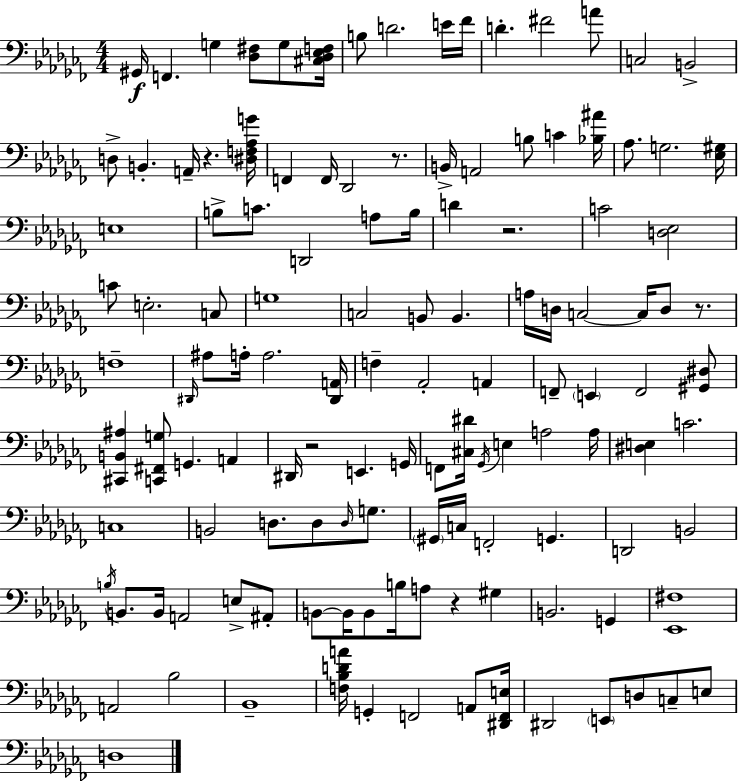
{
  \clef bass
  \numericTimeSignature
  \time 4/4
  \key aes \minor
  gis,16\f f,4. g4 <des fis>8 g8 <cis des ees f>16 | b8 d'2. e'16 fes'16 | d'4.-. fis'2 a'8 | c2 b,2-> | \break d8-> b,4.-. a,16-- r4. <dis f aes g'>16 | f,4 f,16 des,2 r8. | b,16-> a,2 b8 c'4 <bes ais'>16 | aes8. g2. <ees gis>16 | \break e1 | b8-> c'8. d,2 a8 b16 | d'4 r2. | c'2 <d ees>2 | \break c'8 e2.-. c8 | g1 | c2 b,8 b,4. | a16 d16 c2~ c16 d8 r8. | \break f1-- | \grace { dis,16 } ais8 a16-. a2. <dis, a,>16 | f4-- aes,2-. a,4 | f,8-- \parenthesize e,4 f,2 <gis, dis>8 | \break <cis, b, ais>4 <c, fis, g>8 g,4. a,4 | dis,16 r2 e,4. g,16 | f,8 <cis dis'>16 \acciaccatura { ges,16 } e4 a2 a16 | <dis e>4 c'2. | \break c1 | b,2 d8. d8 \grace { d16 } g8. | \parenthesize gis,16 c16 f,2-. g,4. | d,2 b,2 | \break \acciaccatura { b16 } b,8. b,16 a,2 e8-> ais,8-. | b,8~ b,16 b,8 b16 a8 r4 gis4 | b,2. g,4 | <ees, fis>1 | \break a,2 bes2 | bes,1-- | <f bes d' a'>16 g,4-. f,2 a,8 <dis, f, e>16 | dis,2 \parenthesize e,8 d8 c8-- e8 | \break d1 | \bar "|."
}